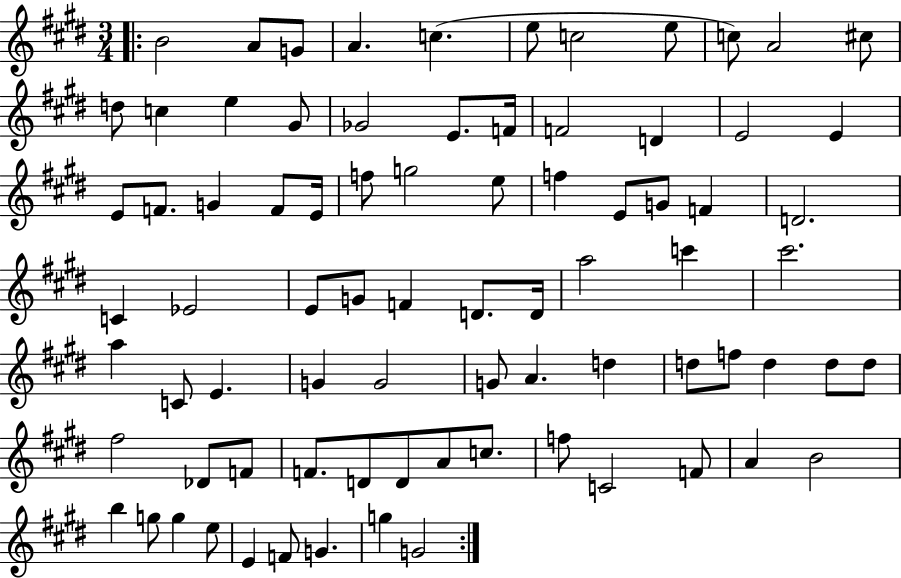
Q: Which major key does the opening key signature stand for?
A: E major